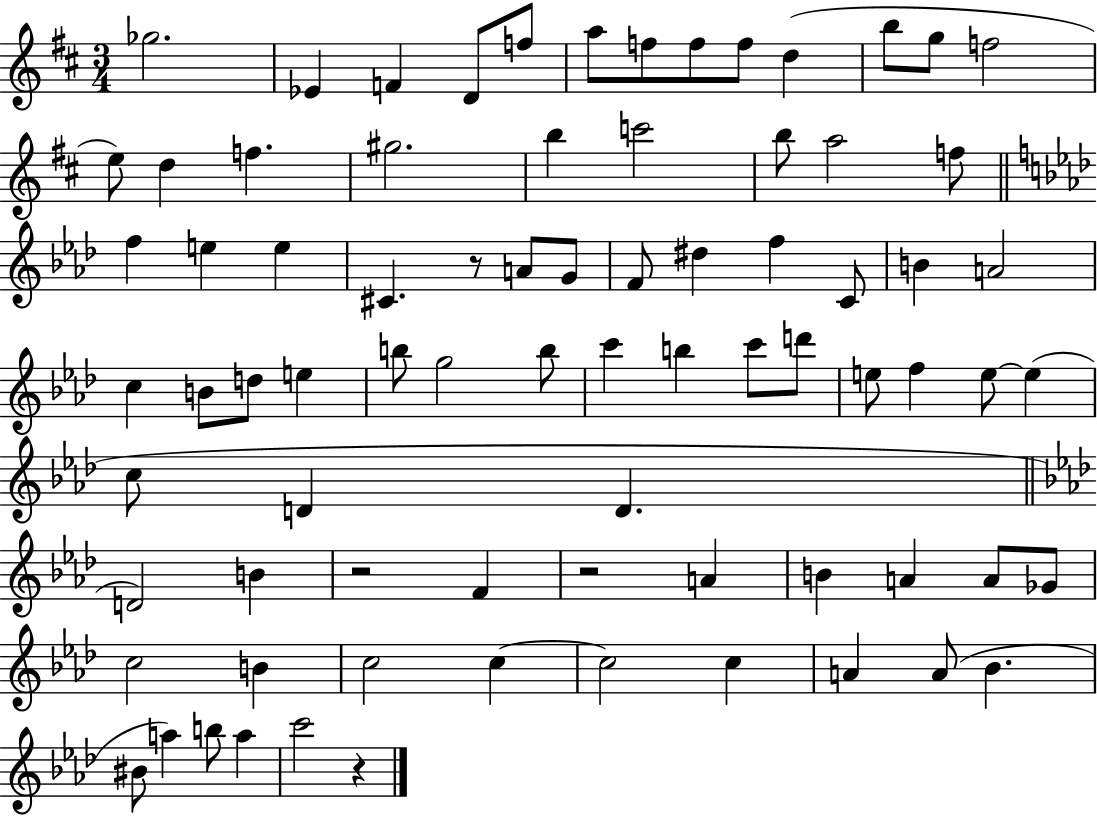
Gb5/h. Eb4/q F4/q D4/e F5/e A5/e F5/e F5/e F5/e D5/q B5/e G5/e F5/h E5/e D5/q F5/q. G#5/h. B5/q C6/h B5/e A5/h F5/e F5/q E5/q E5/q C#4/q. R/e A4/e G4/e F4/e D#5/q F5/q C4/e B4/q A4/h C5/q B4/e D5/e E5/q B5/e G5/h B5/e C6/q B5/q C6/e D6/e E5/e F5/q E5/e E5/q C5/e D4/q D4/q. D4/h B4/q R/h F4/q R/h A4/q B4/q A4/q A4/e Gb4/e C5/h B4/q C5/h C5/q C5/h C5/q A4/q A4/e Bb4/q. B#4/e A5/q B5/e A5/q C6/h R/q